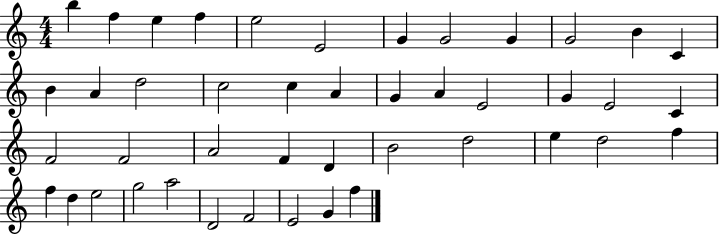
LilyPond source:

{
  \clef treble
  \numericTimeSignature
  \time 4/4
  \key c \major
  b''4 f''4 e''4 f''4 | e''2 e'2 | g'4 g'2 g'4 | g'2 b'4 c'4 | \break b'4 a'4 d''2 | c''2 c''4 a'4 | g'4 a'4 e'2 | g'4 e'2 c'4 | \break f'2 f'2 | a'2 f'4 d'4 | b'2 d''2 | e''4 d''2 f''4 | \break f''4 d''4 e''2 | g''2 a''2 | d'2 f'2 | e'2 g'4 f''4 | \break \bar "|."
}